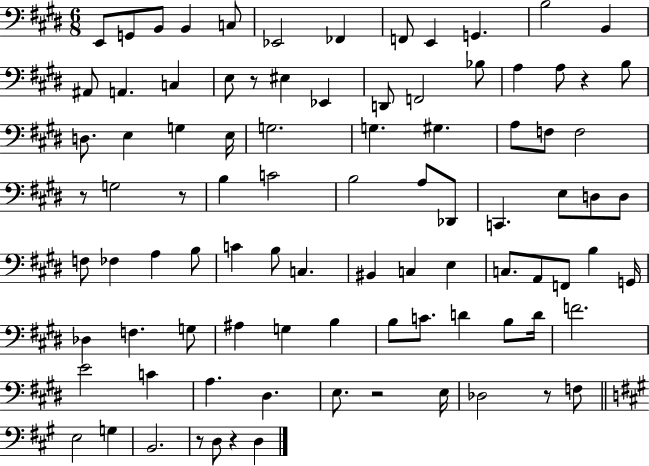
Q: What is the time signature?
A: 6/8